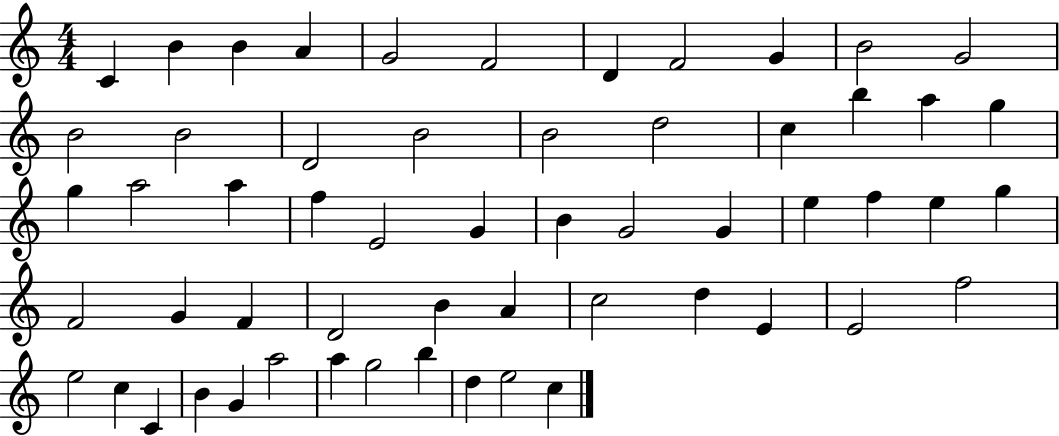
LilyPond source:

{
  \clef treble
  \numericTimeSignature
  \time 4/4
  \key c \major
  c'4 b'4 b'4 a'4 | g'2 f'2 | d'4 f'2 g'4 | b'2 g'2 | \break b'2 b'2 | d'2 b'2 | b'2 d''2 | c''4 b''4 a''4 g''4 | \break g''4 a''2 a''4 | f''4 e'2 g'4 | b'4 g'2 g'4 | e''4 f''4 e''4 g''4 | \break f'2 g'4 f'4 | d'2 b'4 a'4 | c''2 d''4 e'4 | e'2 f''2 | \break e''2 c''4 c'4 | b'4 g'4 a''2 | a''4 g''2 b''4 | d''4 e''2 c''4 | \break \bar "|."
}